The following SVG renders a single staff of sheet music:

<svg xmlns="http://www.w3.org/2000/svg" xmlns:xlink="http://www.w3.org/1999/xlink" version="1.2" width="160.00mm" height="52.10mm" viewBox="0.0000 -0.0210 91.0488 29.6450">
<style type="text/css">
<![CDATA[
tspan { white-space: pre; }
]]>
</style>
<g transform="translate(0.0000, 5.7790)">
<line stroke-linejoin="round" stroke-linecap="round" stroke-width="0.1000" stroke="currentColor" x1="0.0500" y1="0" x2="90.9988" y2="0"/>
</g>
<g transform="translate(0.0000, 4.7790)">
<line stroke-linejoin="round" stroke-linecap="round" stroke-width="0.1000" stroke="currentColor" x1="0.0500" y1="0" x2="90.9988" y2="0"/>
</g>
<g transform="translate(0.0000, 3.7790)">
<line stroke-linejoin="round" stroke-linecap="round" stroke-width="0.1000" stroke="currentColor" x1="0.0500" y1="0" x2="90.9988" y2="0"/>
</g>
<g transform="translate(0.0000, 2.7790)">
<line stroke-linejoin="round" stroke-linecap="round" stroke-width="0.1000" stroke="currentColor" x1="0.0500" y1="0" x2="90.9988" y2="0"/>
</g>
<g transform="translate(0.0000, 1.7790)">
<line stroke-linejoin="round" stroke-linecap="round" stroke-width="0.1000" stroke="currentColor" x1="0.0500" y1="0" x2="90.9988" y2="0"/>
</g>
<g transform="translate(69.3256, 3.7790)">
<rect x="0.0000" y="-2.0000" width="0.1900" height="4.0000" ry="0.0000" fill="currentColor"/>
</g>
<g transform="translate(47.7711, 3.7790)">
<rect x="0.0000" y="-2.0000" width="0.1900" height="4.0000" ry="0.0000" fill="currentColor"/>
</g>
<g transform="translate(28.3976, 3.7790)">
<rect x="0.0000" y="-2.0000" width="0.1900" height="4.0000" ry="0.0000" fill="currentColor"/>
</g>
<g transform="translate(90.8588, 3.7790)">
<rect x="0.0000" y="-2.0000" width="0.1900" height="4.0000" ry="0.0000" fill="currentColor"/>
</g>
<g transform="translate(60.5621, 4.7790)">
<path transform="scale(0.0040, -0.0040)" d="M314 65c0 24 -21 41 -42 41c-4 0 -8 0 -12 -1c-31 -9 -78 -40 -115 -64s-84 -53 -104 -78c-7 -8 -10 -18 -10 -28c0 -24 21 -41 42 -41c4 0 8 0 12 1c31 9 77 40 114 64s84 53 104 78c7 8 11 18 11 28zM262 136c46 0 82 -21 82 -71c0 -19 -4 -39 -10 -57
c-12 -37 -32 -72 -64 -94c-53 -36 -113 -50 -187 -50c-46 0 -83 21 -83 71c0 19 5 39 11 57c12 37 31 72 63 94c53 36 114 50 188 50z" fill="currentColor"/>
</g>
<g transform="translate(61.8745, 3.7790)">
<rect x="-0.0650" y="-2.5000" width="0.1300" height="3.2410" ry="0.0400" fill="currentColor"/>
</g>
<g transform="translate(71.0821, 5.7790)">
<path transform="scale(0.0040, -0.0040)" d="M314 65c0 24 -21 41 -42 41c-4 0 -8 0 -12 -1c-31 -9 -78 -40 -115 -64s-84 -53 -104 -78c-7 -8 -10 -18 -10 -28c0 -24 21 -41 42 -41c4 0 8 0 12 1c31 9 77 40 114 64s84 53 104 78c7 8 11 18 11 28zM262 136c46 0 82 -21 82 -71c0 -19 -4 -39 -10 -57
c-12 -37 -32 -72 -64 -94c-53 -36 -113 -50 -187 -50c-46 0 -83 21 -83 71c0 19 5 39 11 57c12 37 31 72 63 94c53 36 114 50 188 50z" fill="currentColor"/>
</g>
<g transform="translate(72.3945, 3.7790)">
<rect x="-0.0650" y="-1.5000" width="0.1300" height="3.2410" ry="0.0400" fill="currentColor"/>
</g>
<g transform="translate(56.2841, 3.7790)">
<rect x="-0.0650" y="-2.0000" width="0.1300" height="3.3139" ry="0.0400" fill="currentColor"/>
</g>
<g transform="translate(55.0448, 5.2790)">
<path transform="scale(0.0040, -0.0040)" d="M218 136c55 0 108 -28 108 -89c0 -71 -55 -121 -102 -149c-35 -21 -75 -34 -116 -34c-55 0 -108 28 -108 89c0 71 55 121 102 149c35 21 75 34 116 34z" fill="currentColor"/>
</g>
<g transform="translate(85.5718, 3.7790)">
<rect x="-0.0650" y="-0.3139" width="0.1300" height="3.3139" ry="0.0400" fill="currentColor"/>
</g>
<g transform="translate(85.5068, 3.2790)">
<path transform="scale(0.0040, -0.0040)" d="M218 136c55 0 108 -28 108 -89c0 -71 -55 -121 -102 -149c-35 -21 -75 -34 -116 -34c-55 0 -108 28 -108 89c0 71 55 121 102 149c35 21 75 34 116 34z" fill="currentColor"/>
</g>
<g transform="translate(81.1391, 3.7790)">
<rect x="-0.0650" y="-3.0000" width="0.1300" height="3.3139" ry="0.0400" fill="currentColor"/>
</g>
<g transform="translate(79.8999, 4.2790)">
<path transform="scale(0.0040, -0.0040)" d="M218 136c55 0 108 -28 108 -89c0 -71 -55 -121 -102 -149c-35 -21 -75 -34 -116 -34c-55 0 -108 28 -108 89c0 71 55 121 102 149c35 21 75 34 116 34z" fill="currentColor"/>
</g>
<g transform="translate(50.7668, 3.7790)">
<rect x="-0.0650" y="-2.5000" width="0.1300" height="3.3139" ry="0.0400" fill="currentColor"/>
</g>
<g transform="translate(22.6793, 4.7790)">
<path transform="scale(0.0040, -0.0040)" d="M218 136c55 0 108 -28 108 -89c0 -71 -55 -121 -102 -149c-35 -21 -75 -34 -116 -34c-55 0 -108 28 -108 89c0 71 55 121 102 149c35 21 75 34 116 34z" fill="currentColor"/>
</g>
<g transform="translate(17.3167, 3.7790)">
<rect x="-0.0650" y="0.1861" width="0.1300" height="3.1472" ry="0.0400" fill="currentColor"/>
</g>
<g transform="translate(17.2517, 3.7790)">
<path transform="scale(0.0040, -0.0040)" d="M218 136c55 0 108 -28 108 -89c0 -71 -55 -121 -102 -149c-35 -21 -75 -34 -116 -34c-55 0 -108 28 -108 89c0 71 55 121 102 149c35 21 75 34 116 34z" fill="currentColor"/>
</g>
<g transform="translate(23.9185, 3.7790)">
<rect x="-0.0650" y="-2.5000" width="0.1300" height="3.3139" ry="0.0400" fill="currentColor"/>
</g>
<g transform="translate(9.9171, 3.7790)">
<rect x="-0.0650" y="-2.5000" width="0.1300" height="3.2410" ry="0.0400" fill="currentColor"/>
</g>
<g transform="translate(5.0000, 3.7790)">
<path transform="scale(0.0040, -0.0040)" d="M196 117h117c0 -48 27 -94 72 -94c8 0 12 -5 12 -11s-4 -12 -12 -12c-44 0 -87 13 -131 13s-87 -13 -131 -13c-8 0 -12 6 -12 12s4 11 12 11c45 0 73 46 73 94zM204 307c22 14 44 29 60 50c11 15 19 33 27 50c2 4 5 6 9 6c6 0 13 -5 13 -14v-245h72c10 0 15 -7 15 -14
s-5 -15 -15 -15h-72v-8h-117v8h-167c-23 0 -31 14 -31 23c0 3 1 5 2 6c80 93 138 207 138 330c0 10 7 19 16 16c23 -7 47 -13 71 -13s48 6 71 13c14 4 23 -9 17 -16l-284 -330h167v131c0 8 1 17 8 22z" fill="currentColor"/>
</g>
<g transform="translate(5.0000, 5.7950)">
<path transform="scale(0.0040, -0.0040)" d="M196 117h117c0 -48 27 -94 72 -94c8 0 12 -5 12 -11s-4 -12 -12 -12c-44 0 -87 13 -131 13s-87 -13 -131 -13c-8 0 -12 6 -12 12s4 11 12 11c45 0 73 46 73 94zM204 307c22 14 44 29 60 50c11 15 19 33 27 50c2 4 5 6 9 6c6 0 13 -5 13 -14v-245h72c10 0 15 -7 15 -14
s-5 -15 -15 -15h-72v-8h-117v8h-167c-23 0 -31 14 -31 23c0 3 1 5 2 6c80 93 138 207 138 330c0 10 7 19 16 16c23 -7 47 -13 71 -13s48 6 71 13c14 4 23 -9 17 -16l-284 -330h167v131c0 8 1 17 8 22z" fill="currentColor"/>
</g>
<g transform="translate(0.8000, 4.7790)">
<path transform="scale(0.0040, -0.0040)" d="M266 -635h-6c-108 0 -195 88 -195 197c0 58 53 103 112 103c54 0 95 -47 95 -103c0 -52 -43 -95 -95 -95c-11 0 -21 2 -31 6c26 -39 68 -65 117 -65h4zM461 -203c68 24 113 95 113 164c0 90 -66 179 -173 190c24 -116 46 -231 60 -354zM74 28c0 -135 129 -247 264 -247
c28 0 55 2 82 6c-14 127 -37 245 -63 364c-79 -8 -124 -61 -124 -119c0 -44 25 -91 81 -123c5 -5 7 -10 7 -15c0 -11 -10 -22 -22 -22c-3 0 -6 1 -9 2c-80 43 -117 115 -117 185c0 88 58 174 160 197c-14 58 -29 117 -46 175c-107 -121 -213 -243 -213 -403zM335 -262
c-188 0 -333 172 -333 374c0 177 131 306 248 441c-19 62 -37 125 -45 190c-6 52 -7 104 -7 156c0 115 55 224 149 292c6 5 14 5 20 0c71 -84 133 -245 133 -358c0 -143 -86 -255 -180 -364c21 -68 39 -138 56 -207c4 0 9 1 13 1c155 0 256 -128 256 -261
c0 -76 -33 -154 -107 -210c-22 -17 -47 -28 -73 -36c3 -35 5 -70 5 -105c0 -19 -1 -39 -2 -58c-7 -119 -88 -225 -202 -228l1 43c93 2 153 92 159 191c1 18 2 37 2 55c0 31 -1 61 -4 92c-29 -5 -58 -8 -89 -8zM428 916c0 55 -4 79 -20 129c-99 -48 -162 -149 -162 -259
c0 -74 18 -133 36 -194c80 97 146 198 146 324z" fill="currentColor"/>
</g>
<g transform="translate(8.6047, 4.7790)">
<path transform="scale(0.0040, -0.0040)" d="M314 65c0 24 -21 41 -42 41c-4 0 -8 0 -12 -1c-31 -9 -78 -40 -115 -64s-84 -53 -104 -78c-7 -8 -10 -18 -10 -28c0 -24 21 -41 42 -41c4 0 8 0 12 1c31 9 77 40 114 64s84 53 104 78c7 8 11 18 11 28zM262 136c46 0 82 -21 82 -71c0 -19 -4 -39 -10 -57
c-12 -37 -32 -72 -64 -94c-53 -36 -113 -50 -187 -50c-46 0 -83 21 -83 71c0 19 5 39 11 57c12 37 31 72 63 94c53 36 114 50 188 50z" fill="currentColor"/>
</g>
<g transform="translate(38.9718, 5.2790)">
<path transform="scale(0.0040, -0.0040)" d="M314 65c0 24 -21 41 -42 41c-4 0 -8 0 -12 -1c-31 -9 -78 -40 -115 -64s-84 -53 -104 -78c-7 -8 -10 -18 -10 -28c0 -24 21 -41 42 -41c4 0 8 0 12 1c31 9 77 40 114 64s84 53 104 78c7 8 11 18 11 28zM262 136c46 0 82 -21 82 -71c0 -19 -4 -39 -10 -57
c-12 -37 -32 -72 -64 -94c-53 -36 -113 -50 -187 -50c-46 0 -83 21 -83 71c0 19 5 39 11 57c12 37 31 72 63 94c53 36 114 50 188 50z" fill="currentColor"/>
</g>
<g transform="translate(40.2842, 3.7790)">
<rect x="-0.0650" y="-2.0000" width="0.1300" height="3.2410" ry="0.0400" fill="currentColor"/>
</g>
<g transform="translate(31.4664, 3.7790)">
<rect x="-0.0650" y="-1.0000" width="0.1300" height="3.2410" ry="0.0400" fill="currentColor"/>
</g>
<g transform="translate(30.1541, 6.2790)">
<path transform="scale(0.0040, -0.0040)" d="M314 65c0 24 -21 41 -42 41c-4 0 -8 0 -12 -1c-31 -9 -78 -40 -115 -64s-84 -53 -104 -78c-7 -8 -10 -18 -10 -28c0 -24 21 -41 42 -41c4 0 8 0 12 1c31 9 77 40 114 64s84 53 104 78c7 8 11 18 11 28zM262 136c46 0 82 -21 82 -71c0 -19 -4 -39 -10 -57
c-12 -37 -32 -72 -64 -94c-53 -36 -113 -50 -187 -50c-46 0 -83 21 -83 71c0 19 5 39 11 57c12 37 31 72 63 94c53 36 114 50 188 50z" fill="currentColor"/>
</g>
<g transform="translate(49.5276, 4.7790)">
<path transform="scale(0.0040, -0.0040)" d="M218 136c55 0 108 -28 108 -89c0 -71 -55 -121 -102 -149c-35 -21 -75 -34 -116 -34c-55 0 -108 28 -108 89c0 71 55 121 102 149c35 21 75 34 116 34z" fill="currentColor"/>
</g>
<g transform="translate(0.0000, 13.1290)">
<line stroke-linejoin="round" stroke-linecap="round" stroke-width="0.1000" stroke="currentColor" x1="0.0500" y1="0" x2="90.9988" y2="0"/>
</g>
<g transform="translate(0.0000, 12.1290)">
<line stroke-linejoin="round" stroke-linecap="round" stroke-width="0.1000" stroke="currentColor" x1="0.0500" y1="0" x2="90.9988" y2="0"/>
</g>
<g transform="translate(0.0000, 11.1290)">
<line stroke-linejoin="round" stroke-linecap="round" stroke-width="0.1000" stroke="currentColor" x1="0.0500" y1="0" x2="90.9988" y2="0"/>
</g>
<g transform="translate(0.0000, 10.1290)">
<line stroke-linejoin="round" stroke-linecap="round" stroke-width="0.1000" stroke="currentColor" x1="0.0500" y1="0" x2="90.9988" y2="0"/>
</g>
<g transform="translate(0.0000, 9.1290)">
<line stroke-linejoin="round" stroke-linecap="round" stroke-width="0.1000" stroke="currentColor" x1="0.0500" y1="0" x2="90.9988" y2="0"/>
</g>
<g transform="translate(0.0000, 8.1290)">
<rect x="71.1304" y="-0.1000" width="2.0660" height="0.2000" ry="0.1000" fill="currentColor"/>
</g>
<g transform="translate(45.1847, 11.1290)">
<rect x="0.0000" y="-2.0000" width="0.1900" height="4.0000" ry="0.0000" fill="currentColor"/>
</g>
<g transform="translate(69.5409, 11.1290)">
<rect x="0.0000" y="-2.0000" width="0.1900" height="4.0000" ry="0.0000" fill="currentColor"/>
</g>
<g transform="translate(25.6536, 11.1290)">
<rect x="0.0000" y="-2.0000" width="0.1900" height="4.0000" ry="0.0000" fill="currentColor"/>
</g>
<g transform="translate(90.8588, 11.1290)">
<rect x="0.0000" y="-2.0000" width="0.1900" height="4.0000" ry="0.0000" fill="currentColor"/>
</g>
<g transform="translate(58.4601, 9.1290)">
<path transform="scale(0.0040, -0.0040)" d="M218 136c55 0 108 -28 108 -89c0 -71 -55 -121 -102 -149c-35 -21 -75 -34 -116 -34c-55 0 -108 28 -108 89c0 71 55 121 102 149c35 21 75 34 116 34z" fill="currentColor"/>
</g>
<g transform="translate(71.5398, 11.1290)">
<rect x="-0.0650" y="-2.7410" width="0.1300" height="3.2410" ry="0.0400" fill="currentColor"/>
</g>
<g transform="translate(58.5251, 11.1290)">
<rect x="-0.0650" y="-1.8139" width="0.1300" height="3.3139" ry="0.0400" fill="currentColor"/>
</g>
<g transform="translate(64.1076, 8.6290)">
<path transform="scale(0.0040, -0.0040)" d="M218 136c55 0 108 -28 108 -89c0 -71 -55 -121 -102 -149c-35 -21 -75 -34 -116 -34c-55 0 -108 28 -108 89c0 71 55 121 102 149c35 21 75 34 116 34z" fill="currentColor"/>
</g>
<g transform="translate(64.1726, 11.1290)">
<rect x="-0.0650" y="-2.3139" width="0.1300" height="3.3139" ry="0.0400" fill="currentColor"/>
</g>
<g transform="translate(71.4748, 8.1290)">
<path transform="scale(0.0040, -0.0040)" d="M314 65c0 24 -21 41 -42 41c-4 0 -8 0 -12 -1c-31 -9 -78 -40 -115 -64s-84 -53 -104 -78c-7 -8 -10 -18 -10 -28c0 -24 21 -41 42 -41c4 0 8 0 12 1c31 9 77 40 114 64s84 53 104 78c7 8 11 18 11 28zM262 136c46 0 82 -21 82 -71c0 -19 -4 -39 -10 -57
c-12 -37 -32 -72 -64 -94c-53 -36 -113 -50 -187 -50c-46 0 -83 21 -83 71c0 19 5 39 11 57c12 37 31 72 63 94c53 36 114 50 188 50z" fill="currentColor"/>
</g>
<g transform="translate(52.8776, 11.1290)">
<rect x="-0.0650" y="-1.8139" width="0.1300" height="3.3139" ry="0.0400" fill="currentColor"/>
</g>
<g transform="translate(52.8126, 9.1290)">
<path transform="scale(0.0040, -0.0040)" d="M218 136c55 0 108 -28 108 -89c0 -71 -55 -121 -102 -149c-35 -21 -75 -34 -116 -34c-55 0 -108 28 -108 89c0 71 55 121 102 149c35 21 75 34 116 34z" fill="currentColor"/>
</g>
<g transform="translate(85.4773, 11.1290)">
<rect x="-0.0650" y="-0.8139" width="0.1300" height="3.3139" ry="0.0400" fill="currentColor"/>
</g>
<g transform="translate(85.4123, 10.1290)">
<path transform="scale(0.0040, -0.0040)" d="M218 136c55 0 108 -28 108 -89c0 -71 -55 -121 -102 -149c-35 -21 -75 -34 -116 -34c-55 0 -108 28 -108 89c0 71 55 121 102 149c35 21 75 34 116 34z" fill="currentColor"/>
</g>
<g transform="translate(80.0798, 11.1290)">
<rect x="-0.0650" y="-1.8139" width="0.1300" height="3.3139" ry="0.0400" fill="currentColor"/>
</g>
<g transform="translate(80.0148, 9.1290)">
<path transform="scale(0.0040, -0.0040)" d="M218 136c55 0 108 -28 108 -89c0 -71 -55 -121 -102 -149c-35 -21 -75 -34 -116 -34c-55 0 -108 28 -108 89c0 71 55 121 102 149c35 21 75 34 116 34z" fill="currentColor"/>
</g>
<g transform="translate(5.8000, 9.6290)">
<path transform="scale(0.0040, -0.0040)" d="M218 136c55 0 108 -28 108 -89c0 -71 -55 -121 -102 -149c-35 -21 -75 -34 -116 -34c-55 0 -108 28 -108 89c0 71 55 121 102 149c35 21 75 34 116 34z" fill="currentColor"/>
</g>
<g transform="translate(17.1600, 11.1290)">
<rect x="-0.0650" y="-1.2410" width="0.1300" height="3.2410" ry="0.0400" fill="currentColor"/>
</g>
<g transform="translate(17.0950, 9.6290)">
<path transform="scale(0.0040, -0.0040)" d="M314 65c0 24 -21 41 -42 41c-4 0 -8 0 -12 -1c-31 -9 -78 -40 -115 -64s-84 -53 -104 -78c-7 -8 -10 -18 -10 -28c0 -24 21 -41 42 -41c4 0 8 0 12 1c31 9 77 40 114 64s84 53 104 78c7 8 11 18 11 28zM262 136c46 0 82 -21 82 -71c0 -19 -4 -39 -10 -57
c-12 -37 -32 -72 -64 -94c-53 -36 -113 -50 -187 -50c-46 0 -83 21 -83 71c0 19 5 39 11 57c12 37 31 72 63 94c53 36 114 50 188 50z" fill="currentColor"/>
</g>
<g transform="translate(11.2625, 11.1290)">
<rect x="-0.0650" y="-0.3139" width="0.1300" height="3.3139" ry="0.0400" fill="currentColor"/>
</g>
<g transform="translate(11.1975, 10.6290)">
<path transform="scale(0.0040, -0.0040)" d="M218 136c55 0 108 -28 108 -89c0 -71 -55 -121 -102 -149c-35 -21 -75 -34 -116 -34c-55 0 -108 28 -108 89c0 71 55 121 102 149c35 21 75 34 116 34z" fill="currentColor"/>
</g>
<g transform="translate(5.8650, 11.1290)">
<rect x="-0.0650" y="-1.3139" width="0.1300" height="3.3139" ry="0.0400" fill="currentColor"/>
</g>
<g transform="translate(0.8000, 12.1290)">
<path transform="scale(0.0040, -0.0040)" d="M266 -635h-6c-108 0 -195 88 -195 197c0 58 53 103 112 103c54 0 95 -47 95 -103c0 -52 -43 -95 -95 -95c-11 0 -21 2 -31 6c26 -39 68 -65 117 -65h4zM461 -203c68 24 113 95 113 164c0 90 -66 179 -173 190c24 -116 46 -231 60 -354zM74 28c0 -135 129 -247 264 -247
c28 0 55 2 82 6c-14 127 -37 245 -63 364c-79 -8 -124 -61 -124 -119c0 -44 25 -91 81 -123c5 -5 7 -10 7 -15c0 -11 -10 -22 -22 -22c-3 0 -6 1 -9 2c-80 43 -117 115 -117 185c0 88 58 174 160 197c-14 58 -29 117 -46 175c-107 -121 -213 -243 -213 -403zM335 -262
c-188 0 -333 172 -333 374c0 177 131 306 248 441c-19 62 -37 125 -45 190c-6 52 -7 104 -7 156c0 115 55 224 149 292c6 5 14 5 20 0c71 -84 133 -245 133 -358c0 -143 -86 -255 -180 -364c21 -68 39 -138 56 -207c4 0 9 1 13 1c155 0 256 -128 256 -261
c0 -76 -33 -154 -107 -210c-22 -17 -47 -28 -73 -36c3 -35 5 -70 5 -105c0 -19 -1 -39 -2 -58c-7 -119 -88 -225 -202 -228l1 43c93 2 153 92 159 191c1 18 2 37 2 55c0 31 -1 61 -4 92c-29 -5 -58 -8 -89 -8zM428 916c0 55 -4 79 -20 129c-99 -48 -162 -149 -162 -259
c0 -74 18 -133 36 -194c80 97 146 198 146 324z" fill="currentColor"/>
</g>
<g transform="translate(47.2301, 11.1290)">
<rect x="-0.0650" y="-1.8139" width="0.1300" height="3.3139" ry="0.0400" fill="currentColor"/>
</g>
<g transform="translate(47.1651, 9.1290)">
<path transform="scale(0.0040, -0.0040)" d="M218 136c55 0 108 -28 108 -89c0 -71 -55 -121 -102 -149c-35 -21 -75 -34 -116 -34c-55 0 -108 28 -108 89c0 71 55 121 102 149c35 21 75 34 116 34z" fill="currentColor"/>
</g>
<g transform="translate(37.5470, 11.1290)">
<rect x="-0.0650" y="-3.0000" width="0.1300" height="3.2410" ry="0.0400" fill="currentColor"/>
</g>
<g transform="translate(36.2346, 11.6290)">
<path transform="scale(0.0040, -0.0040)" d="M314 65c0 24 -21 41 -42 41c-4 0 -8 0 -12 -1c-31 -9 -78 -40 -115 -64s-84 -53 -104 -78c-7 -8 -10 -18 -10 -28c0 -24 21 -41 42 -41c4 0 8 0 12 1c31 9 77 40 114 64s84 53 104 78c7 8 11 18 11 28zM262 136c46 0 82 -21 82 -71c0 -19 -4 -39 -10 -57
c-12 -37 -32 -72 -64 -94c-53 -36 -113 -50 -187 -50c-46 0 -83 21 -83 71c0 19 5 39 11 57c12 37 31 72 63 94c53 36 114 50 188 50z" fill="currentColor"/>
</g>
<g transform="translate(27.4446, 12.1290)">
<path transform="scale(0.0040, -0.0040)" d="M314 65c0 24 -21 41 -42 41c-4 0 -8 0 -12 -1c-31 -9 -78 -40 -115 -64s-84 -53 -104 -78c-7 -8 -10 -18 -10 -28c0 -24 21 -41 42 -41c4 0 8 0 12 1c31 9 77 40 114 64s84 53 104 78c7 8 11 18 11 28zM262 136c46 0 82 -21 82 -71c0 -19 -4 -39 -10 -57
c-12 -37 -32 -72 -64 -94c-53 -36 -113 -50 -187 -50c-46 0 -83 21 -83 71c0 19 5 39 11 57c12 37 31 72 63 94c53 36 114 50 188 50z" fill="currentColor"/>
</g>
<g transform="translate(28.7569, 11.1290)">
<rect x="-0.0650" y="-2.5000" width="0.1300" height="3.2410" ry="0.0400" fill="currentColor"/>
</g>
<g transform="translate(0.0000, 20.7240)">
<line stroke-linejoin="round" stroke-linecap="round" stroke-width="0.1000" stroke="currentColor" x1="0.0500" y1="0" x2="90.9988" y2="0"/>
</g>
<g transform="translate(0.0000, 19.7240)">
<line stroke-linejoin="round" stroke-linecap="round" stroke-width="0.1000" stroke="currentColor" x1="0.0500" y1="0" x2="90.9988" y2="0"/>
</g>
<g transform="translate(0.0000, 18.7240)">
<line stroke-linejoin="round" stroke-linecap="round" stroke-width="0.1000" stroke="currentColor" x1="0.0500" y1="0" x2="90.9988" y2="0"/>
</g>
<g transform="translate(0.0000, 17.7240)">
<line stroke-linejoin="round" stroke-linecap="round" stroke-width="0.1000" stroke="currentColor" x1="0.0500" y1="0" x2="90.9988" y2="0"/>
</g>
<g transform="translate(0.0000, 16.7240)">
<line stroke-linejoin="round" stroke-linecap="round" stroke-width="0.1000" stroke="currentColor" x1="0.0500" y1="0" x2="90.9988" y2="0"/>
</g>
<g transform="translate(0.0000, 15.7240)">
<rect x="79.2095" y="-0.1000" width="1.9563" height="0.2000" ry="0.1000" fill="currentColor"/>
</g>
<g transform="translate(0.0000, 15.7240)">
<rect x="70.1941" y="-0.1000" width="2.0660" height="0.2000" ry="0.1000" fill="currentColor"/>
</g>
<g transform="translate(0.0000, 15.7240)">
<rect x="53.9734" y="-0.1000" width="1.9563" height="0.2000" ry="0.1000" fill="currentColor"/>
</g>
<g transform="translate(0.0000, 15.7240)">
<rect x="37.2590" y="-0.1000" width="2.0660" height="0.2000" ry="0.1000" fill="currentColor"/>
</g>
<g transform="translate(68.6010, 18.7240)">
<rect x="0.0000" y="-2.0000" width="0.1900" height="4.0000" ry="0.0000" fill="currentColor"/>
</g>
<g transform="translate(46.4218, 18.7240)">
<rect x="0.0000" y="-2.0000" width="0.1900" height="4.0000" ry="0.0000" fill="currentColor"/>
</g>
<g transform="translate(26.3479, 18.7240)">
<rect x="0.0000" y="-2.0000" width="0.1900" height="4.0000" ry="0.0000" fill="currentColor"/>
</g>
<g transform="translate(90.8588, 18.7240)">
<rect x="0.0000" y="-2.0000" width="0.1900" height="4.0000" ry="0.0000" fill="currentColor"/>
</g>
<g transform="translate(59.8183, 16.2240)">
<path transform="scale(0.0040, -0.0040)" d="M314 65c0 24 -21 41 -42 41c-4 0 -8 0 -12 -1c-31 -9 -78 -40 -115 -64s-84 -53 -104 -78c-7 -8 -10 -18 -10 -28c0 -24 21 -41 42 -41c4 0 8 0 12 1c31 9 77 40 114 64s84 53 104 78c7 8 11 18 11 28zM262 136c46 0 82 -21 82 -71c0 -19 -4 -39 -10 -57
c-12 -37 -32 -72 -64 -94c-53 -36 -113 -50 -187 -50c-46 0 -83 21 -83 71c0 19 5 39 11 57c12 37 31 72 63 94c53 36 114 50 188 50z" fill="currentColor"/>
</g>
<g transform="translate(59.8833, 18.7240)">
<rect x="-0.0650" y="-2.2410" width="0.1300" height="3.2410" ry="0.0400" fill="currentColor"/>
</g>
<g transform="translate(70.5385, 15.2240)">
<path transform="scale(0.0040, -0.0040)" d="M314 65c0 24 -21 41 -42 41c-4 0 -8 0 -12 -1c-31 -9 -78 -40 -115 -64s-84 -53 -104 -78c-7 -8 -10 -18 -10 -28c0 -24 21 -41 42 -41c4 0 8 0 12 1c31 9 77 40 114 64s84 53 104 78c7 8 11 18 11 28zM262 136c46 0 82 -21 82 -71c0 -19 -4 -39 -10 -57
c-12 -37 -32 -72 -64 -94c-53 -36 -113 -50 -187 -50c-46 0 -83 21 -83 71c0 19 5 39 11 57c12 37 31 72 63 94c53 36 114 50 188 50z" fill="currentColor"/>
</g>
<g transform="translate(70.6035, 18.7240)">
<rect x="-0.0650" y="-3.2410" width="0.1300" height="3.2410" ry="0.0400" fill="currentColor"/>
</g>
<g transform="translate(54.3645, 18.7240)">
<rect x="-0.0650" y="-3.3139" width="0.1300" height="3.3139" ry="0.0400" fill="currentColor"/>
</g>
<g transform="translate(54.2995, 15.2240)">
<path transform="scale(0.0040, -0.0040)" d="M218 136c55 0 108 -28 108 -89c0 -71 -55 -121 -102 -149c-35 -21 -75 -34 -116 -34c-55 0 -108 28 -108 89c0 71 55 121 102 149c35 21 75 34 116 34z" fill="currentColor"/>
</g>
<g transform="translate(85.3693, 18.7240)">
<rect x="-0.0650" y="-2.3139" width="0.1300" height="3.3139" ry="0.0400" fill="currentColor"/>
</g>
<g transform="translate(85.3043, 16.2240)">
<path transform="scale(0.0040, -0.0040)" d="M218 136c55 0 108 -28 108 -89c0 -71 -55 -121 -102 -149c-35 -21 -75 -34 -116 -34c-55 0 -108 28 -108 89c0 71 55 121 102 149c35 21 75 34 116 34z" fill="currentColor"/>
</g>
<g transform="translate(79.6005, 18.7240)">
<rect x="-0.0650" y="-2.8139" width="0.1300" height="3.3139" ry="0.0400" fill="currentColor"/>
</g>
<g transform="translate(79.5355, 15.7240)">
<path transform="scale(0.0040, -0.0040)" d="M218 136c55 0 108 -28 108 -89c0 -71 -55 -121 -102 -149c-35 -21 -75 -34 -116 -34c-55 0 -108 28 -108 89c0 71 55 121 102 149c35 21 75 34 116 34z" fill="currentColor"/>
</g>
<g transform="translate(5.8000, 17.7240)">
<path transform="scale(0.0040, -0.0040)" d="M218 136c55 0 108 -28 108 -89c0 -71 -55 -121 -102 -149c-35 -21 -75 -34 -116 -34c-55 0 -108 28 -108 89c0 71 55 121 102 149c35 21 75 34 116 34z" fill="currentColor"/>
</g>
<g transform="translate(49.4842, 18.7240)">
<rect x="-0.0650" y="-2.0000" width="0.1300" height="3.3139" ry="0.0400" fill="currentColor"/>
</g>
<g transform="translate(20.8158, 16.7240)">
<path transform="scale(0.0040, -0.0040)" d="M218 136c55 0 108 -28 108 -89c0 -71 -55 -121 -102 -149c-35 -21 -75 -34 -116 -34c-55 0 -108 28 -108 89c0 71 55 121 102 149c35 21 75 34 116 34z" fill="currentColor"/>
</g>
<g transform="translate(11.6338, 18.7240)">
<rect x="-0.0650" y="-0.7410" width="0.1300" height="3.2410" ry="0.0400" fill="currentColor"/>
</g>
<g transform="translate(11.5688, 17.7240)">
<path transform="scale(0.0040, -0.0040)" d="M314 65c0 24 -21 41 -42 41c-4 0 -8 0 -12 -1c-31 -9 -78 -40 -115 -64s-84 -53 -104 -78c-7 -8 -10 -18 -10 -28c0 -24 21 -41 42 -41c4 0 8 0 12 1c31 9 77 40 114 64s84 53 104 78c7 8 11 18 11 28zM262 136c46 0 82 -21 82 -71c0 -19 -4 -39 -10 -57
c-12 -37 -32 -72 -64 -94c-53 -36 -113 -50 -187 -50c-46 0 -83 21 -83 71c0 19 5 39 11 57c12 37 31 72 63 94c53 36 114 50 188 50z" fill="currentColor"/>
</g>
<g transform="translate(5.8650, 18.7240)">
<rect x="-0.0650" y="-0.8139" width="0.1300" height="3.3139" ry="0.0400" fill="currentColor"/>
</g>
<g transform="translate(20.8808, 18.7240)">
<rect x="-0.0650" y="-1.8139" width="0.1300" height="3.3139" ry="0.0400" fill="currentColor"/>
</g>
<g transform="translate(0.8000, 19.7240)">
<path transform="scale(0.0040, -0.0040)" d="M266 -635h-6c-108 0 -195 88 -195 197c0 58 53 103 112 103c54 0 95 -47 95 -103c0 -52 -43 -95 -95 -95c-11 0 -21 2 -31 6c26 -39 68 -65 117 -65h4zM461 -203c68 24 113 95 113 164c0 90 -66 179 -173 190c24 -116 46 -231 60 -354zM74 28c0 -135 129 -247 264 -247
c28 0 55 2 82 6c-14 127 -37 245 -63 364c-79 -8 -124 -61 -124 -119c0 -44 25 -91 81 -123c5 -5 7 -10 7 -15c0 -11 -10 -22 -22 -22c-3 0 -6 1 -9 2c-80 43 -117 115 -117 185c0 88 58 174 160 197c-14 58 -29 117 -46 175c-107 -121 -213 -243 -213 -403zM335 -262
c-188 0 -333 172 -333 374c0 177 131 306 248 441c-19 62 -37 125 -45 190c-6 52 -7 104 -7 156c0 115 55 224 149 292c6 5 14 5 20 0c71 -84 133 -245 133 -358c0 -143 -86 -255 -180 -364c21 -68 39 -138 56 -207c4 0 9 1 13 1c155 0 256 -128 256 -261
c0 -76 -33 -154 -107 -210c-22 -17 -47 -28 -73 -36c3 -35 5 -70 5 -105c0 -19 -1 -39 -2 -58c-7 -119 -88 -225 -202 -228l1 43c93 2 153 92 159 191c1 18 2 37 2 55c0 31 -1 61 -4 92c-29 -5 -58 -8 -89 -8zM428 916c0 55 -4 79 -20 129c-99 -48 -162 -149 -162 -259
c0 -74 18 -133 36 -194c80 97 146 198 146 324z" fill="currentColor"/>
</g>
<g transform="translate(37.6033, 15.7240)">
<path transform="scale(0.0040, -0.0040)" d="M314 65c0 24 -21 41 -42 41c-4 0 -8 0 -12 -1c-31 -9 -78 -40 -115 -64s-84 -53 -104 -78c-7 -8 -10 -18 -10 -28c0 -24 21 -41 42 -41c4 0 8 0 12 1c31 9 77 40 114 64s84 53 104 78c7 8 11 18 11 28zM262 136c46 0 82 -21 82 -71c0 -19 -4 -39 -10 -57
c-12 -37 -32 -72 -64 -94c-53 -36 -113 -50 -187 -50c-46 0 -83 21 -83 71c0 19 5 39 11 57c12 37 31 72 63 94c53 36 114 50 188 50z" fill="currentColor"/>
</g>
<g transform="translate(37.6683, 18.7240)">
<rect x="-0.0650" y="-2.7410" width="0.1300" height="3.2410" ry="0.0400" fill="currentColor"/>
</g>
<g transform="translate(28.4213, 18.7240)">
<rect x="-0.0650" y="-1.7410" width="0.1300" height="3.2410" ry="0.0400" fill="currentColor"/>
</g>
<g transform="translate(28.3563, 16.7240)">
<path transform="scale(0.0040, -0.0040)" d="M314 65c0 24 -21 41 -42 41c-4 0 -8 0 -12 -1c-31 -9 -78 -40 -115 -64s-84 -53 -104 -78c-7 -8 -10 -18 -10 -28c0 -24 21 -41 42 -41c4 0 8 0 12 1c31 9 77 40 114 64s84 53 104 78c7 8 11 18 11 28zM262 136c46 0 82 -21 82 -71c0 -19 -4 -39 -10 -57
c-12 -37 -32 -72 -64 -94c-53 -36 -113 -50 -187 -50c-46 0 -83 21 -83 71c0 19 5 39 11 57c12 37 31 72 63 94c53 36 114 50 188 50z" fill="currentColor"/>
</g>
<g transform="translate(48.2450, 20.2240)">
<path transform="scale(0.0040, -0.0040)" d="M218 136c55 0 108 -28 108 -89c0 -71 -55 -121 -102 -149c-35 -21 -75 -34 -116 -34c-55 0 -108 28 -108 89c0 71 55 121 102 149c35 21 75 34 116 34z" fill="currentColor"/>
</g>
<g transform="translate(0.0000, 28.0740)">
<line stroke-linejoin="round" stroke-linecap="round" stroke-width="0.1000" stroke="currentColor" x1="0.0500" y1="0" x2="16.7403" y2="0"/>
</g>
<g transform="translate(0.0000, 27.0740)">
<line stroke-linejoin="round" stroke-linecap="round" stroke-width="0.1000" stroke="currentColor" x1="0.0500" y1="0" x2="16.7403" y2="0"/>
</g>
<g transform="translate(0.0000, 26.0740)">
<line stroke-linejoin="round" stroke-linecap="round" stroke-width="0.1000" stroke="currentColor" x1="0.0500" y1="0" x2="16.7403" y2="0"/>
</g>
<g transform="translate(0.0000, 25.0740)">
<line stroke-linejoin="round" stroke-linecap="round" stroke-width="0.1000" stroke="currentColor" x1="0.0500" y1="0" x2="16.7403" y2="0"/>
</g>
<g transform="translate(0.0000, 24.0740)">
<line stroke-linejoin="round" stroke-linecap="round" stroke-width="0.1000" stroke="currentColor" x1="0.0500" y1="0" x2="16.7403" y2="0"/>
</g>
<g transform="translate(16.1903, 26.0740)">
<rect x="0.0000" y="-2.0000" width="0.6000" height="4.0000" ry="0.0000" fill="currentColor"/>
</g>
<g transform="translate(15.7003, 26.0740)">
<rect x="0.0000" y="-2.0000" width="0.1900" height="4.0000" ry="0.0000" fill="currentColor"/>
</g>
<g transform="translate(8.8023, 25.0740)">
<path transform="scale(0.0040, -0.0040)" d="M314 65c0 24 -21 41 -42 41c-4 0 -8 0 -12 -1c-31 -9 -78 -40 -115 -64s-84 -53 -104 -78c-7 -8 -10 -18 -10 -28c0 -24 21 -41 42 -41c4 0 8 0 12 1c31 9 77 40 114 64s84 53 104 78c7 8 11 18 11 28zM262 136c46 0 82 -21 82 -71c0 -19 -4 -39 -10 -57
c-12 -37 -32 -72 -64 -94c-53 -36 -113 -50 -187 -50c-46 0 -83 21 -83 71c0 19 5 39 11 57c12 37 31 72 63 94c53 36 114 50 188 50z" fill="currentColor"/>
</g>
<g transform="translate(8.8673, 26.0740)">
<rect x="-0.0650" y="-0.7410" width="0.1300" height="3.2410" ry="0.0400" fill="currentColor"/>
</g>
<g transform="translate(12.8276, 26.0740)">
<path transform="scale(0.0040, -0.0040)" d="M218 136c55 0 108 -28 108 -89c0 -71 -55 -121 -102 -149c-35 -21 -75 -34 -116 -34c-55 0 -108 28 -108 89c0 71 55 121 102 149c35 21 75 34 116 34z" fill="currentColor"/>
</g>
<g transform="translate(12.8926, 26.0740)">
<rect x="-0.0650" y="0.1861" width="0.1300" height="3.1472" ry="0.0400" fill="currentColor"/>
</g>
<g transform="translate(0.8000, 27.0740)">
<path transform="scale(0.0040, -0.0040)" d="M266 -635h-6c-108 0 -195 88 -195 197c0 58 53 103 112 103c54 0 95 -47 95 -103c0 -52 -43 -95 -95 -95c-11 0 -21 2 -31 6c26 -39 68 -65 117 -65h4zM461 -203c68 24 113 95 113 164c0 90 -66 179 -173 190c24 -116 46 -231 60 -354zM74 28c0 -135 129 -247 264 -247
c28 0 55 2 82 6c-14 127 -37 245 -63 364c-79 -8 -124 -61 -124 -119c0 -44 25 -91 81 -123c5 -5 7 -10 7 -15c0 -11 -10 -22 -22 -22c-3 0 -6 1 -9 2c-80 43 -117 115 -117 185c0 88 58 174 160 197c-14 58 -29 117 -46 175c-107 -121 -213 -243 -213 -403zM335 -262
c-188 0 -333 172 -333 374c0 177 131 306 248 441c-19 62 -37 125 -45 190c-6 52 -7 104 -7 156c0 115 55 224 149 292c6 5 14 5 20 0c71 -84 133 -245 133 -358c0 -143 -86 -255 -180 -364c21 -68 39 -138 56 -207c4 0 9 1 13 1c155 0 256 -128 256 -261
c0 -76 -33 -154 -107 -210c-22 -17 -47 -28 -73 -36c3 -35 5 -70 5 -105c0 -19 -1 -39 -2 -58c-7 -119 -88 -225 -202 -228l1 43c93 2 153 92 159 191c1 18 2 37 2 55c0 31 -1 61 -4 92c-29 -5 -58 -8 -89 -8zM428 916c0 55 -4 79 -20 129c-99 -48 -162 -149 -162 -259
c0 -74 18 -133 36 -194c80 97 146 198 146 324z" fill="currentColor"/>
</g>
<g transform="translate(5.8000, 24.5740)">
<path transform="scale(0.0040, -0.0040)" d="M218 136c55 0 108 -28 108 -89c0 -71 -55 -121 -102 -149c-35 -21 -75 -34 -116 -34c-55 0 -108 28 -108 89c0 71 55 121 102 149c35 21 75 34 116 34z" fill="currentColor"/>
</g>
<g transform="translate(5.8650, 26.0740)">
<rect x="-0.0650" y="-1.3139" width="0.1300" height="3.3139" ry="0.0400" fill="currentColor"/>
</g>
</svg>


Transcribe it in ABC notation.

X:1
T:
M:4/4
L:1/8
K:C
G4 B2 G2 | D4 F4 | G2 F2 G4 | E4 A2 c2 |
e2 c2 e4 | G4 A4 | f2 f2 f2 g2 | a4 f2 d2 |
d2 d4 f2 | f4 a4 | F2 b2 g4 | b4 a2 g2 |
e2 d4 B2 |]